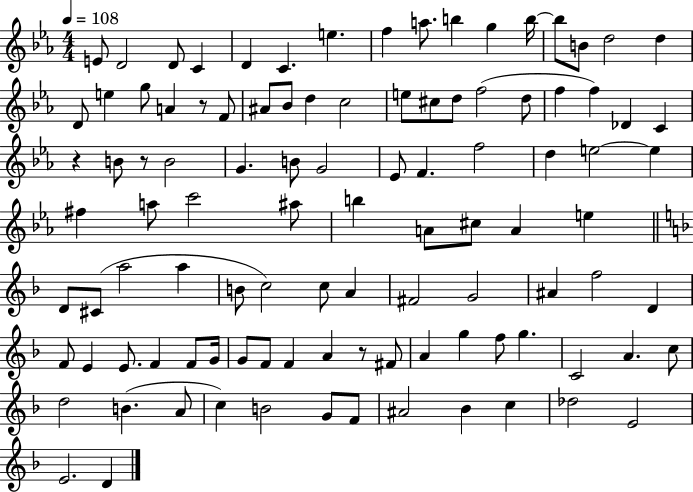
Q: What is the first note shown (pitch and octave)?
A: E4